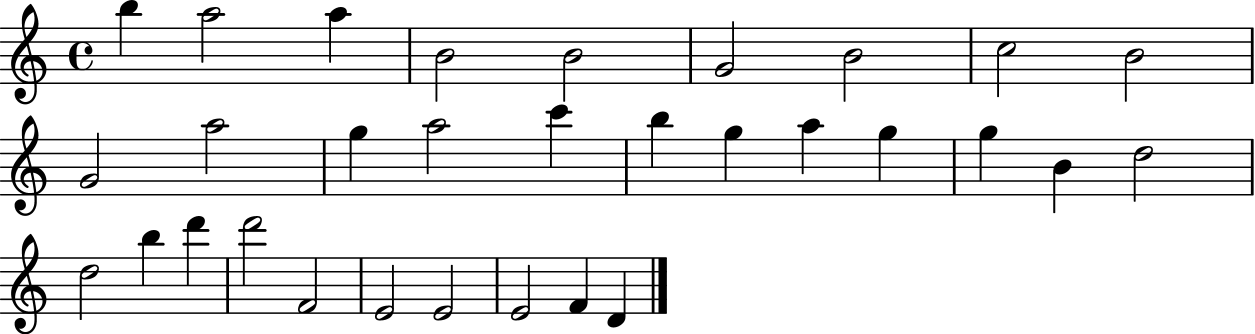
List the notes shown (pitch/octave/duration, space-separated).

B5/q A5/h A5/q B4/h B4/h G4/h B4/h C5/h B4/h G4/h A5/h G5/q A5/h C6/q B5/q G5/q A5/q G5/q G5/q B4/q D5/h D5/h B5/q D6/q D6/h F4/h E4/h E4/h E4/h F4/q D4/q